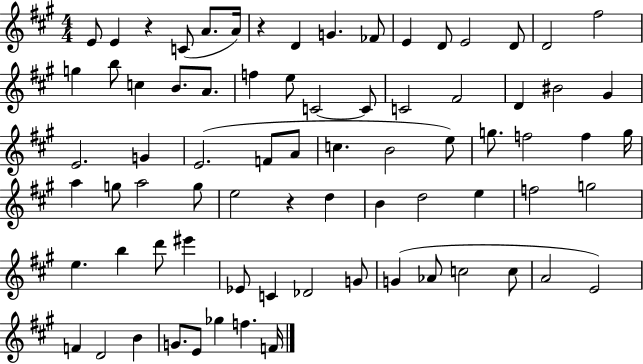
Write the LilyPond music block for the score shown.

{
  \clef treble
  \numericTimeSignature
  \time 4/4
  \key a \major
  e'8 e'4 r4 c'8( a'8. a'16) | r4 d'4 g'4. fes'8 | e'4 d'8 e'2 d'8 | d'2 fis''2 | \break g''4 b''8 c''4 b'8. a'8. | f''4 e''8 c'2~ c'8 | c'2 fis'2 | d'4 bis'2 gis'4 | \break e'2. g'4 | e'2.( f'8 a'8 | c''4. b'2 e''8) | g''8. f''2 f''4 g''16 | \break a''4 g''8 a''2 g''8 | e''2 r4 d''4 | b'4 d''2 e''4 | f''2 g''2 | \break e''4. b''4 d'''8 eis'''4 | ees'8 c'4 des'2 g'8 | g'4( aes'8 c''2 c''8 | a'2 e'2) | \break f'4 d'2 b'4 | g'8. e'8 ges''4 f''4. f'16 | \bar "|."
}